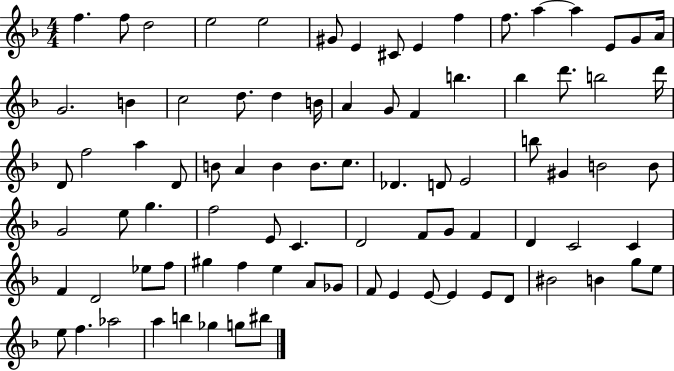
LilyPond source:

{
  \clef treble
  \numericTimeSignature
  \time 4/4
  \key f \major
  f''4. f''8 d''2 | e''2 e''2 | gis'8 e'4 cis'8 e'4 f''4 | f''8. a''4~ a''4 e'8 g'8 a'16 | \break g'2. b'4 | c''2 d''8. d''4 b'16 | a'4 g'8 f'4 b''4. | bes''4 d'''8. b''2 d'''16 | \break d'8 f''2 a''4 d'8 | b'8 a'4 b'4 b'8. c''8. | des'4. d'8 e'2 | b''8 gis'4 b'2 b'8 | \break g'2 e''8 g''4. | f''2 e'8 c'4. | d'2 f'8 g'8 f'4 | d'4 c'2 c'4 | \break f'4 d'2 ees''8 f''8 | gis''4 f''4 e''4 a'8 ges'8 | f'8 e'4 e'8~ e'4 e'8 d'8 | bis'2 b'4 g''8 e''8 | \break e''8 f''4. aes''2 | a''4 b''4 ges''4 g''8 bis''8 | \bar "|."
}